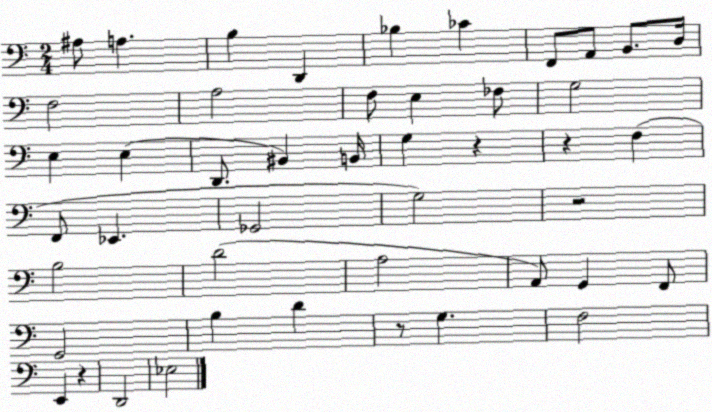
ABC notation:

X:1
T:
M:2/4
L:1/8
K:C clef=bass
^A, =A,3 | B,2 D,,2 | _B,2 _C2 | F,, A,, B,,3/2 D,/2 |
F,4 | A,4 | F, E,2 _F, | G,4 |
E,2 (E,2 | D,,3/2 ^B,,2) =B,,/2 | G,2 z2 | z2 (F,2 |
F,, _E,,3 | _G,,4 | G,4) | z4 |
B,4 | (D4 | A,4 | A,,) G,,2 F,, |
G,,4 | B,2 D2 | z G,3 | F,4 |
E,,2 z2 | D,,4 | _E,4 |]